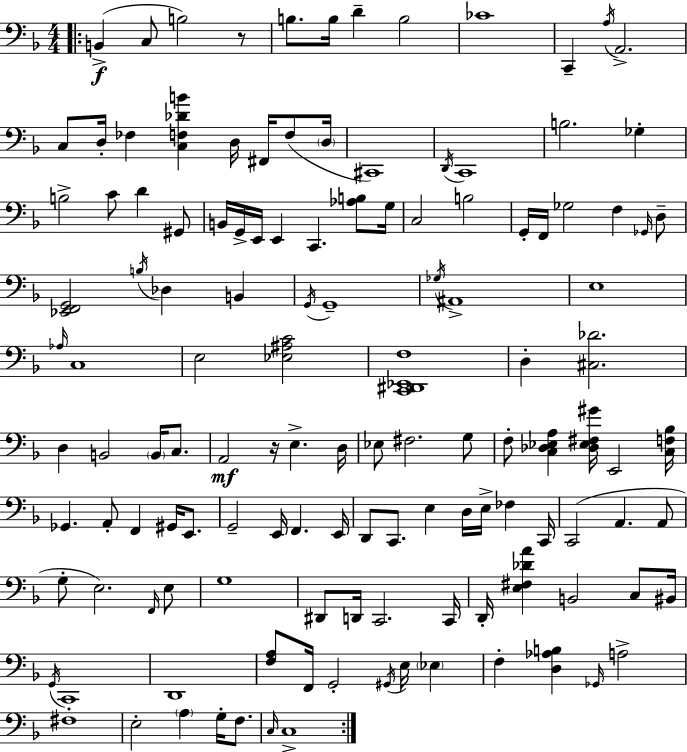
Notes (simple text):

B2/q C3/e B3/h R/e B3/e. B3/s D4/q B3/h Cb4/w C2/q {A3/s} A2/h. C3/e D3/s Fb3/q [C3,F3,Db4,B4]/q D3/s F#2/s F3/e D3/s C#2/w {D2/s} C2/w B3/h. Gb3/q B3/h C4/e D4/q G#2/e B2/s G2/s E2/s E2/q C2/q. [Ab3,B3]/e G3/s C3/h B3/h G2/s F2/s Gb3/h F3/q {Gb2/s} D3/e [Eb2,F2,G2]/h {B3/s} Db3/q B2/q {G2/s} G2/w {Gb3/s} A#2/w E3/w {Ab3/s} C3/w E3/h [Eb3,A#3,C4]/h [C2,D#2,Eb2,F3]/w D3/q [C#3,Db4]/h. D3/q B2/h B2/s C3/e. A2/h R/s E3/q. D3/s Eb3/e F#3/h. G3/e F3/e [C3,Db3,Eb3,A3]/q [Db3,Eb3,F#3,G#4]/s E2/h [C3,F3,Bb3]/s Gb2/q. A2/e F2/q G#2/s E2/e. G2/h E2/s F2/q. E2/s D2/e C2/e. E3/q D3/s E3/s Fb3/q C2/s C2/h A2/q. A2/e G3/e E3/h. {F2/s} E3/e G3/w D#2/e D2/s C2/h. C2/s D2/s [E3,F#3,Db4,A4]/q B2/h C3/e B#2/s {G2/s} C2/w D2/w [F3,A3]/e F2/s G2/h {G#2/s} E3/s Eb3/q F3/q [D3,Ab3,B3]/q {Gb2/s} A3/h F#3/w E3/h A3/q G3/s F3/e. {C3/s} C3/w